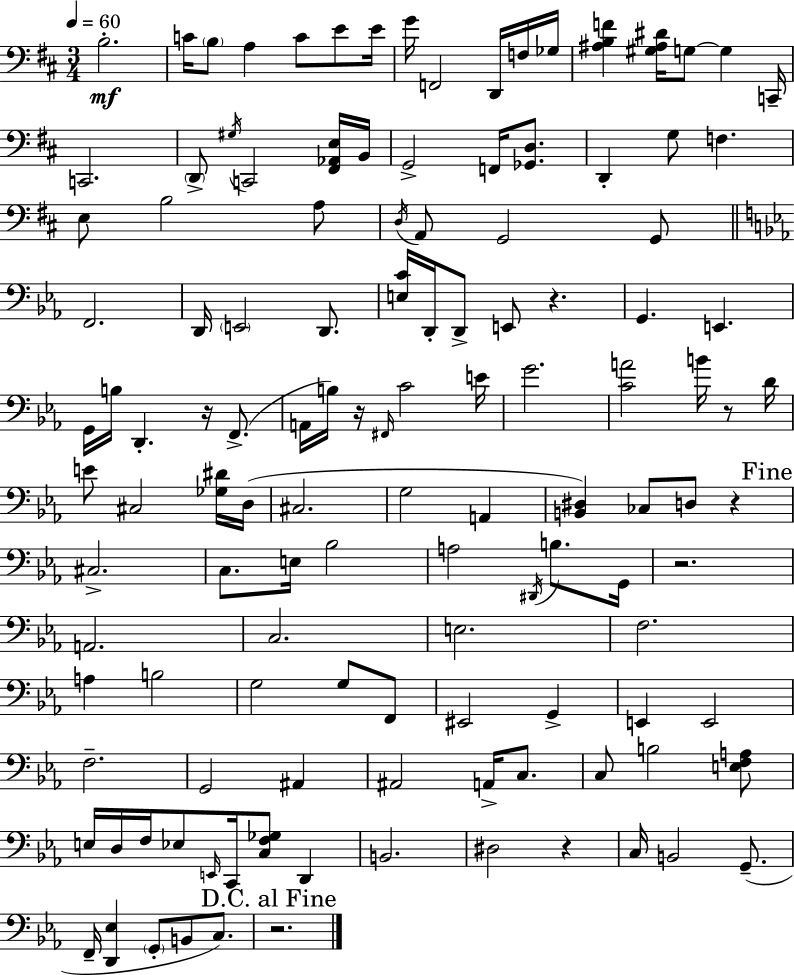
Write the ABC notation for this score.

X:1
T:
M:3/4
L:1/8
Q:1/4=60
K:D clef=bass
!mf!.B,6 | =C/2 B, A,2 =C E E/2 | G/2 =F,,4 D,,/2 =F,/2 _G,/2 | [^A,B,=F]2 [^G,^A,^D]/2 =G,- =G,2 !tenuto!=C,,/2 |
=C,,6 | !accent!D,, {/^G,/2} =C,,4 [F,,_A,,E,]/2 B,,/2 | !accent!G,,4 =F,,/2 [_G,,D,]3/2 | .D,,2 G, =F,3 |
E, B,4 A, | {/D,/2} A,, G,,4 G,, ||
K:Eb clef=bass
F,,6 | D,,/2 =E,,4 D,,3/2 | [=E,C]/2 .D,,/2 !accent!D,, =E,, z3 | G,,3 =E,,3 |
G,,/2 =B,/2 .D,,3 z/2 (!accent!F,,3/2 | =A,,/2 =B,/2) z/2 {^F,,/2} C4 =E/2 | G6 | [C=A]4 =B/2 z D/2 |
=E ^C,4 [_G,^D]/2 (=D,/2 | ^C,6 | G,4 =A,,2 | [=B,,^D,]2) _C, =D, z2 "^Fine"|
!accent!^C,6 | C,3/2 =E,/2 B,4 | =A,4 {/^D,,/2} =B,3/2 G,,/2 | z6 |
=A,,6 | C,6 | =E,6 | F,6 |
=A,2 =B,4 | G,4 G, F,, | ^E,,4 !accent!G,,2 | =E,,2 =E,,4 |
!tenuto!F,6 | G,,4 ^A,,2 | ^A,,4 !accent!=A,,/2 C,3/2 | C, =B,4 [=E,F,=A,] |
=E,/2 D,/2 F,/2 _E, {=E,,/2} C,,/2 [C,F,_G,] D,,2 | =B,,6 | ^D,4 z2 | C,/2 =B,,4 (!tenuto!G,,3/2 |
!tenuto!F,,/2 [D,,E,]2 .G,, =B,, C,3/2) | z6 "^D.C. al Fine"|]